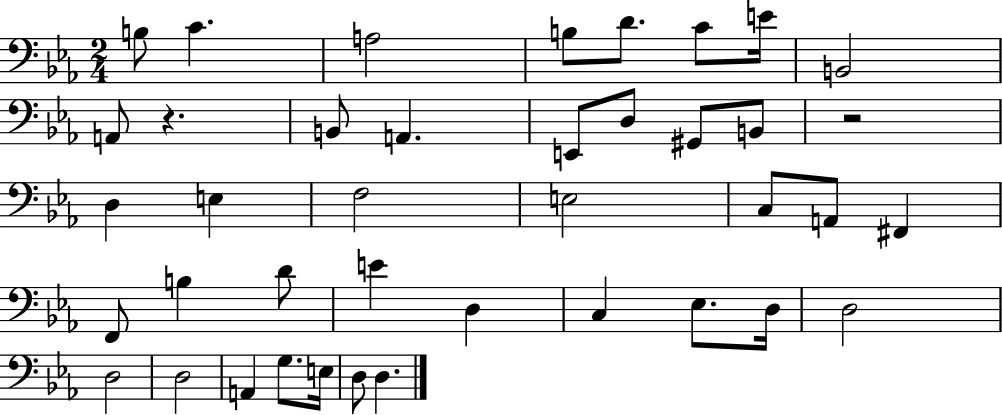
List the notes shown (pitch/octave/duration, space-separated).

B3/e C4/q. A3/h B3/e D4/e. C4/e E4/s B2/h A2/e R/q. B2/e A2/q. E2/e D3/e G#2/e B2/e R/h D3/q E3/q F3/h E3/h C3/e A2/e F#2/q F2/e B3/q D4/e E4/q D3/q C3/q Eb3/e. D3/s D3/h D3/h D3/h A2/q G3/e. E3/s D3/e D3/q.